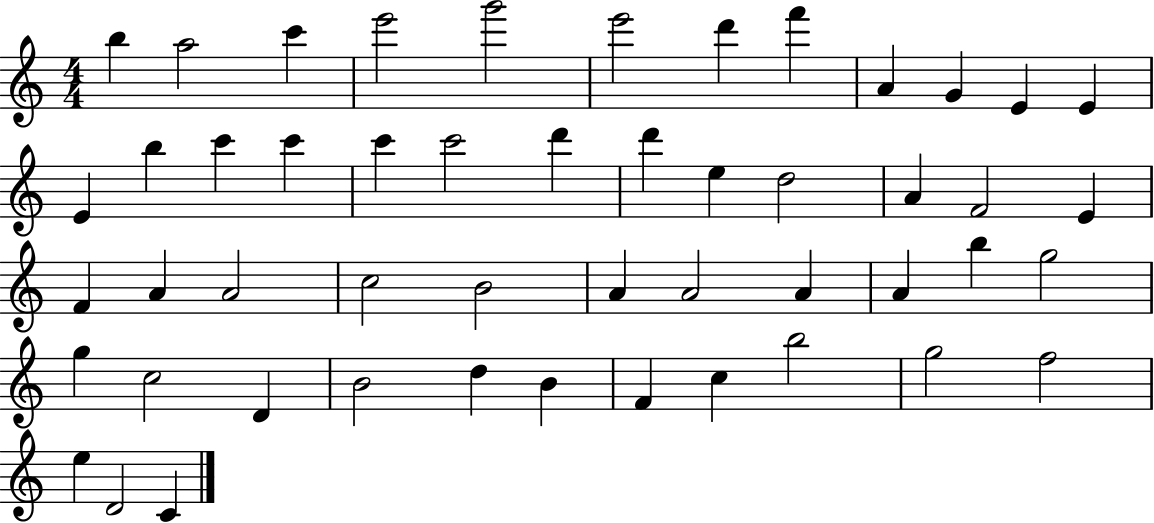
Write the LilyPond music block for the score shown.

{
  \clef treble
  \numericTimeSignature
  \time 4/4
  \key c \major
  b''4 a''2 c'''4 | e'''2 g'''2 | e'''2 d'''4 f'''4 | a'4 g'4 e'4 e'4 | \break e'4 b''4 c'''4 c'''4 | c'''4 c'''2 d'''4 | d'''4 e''4 d''2 | a'4 f'2 e'4 | \break f'4 a'4 a'2 | c''2 b'2 | a'4 a'2 a'4 | a'4 b''4 g''2 | \break g''4 c''2 d'4 | b'2 d''4 b'4 | f'4 c''4 b''2 | g''2 f''2 | \break e''4 d'2 c'4 | \bar "|."
}